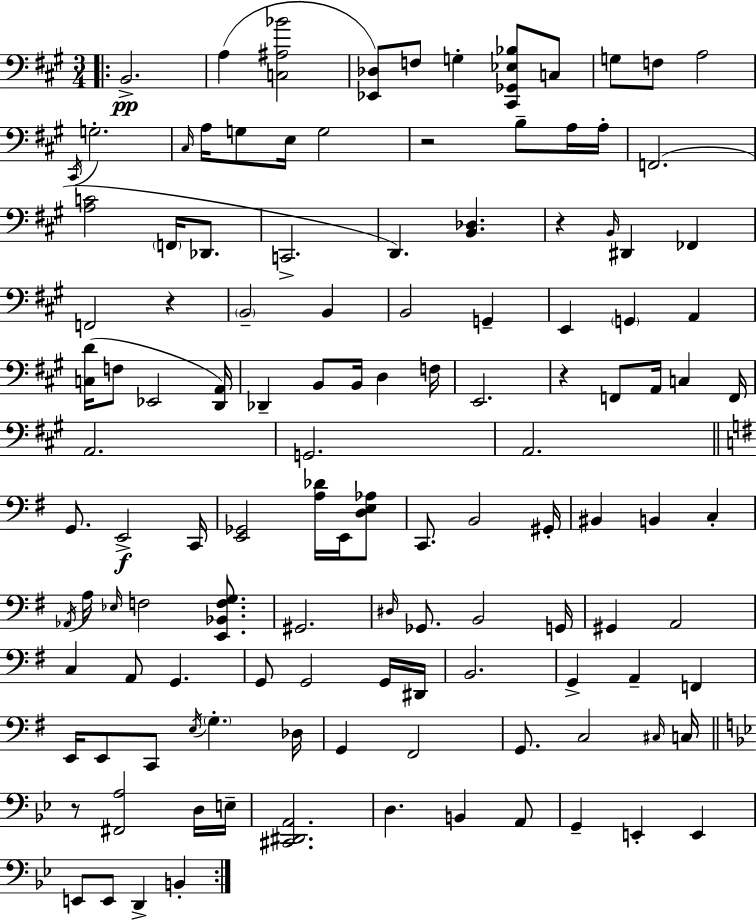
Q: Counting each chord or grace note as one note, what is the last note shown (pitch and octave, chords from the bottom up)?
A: B2